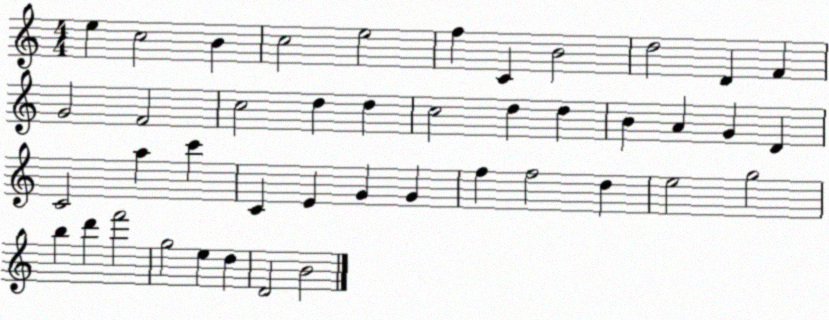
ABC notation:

X:1
T:
M:4/4
L:1/8
K:C
e2 c4 B2 | c4 e4 | f2 C2 B4 | d4 D2 F2 |
G4 F4 | c4 d2 d2 | c4 d2 d2 | B2 A2 G2 D2 |
C4 a2 c'2 | C2 E2 G2 G2 | f2 f4 d2 | e4 g4 |
b2 d'2 f'4 | g4 e2 d2 | D4 B4 |]